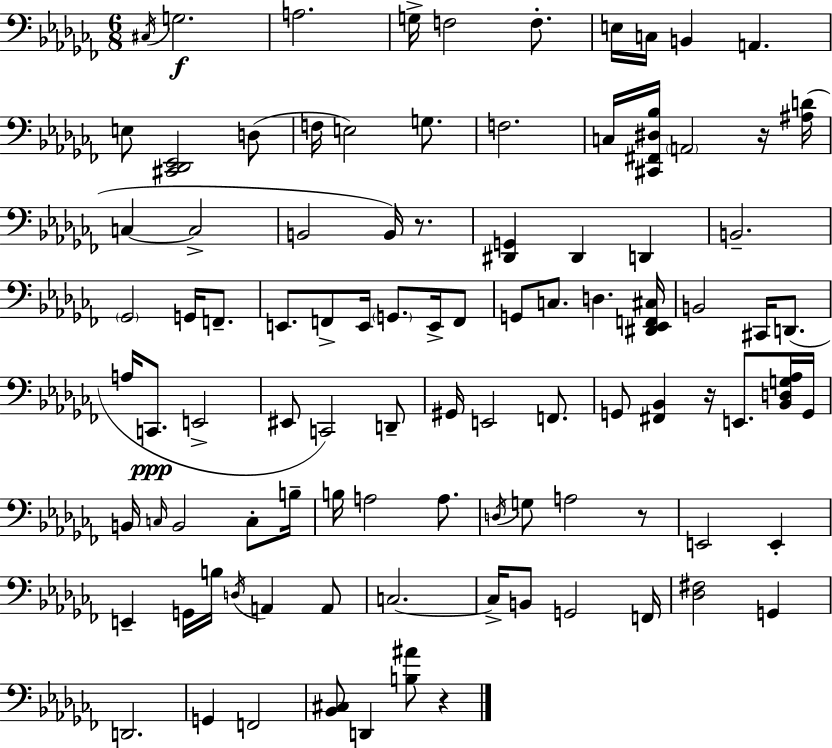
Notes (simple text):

{C#3/s} G3/h. A3/h. G3/s F3/h F3/e. E3/s C3/s B2/q A2/q. E3/e [C#2,Db2,Eb2]/h D3/e F3/s E3/h G3/e. F3/h. C3/s [C#2,F#2,D#3,Bb3]/s A2/h R/s [A#3,D4]/s C3/q C3/h B2/h B2/s R/e. [D#2,G2]/q D#2/q D2/q B2/h. Gb2/h G2/s F2/e. E2/e. F2/e E2/s G2/e. E2/s F2/e G2/e C3/e. D3/q. [D#2,Eb2,F2,C#3]/s B2/h C#2/s D2/e. A3/s C2/e. E2/h E#2/e C2/h D2/e G#2/s E2/h F2/e. G2/e [F#2,Bb2]/q R/s E2/e. [Bb2,D3,G3,Ab3]/s G2/s B2/s {C3/s} B2/h C3/e B3/s B3/s A3/h A3/e. {D3/s} G3/e A3/h R/e E2/h E2/q E2/q G2/s B3/s {D3/s} A2/q A2/e C3/h. C3/s B2/e G2/h F2/s [Db3,F#3]/h G2/q D2/h. G2/q F2/h [Bb2,C#3]/e D2/q [B3,A#4]/e R/q